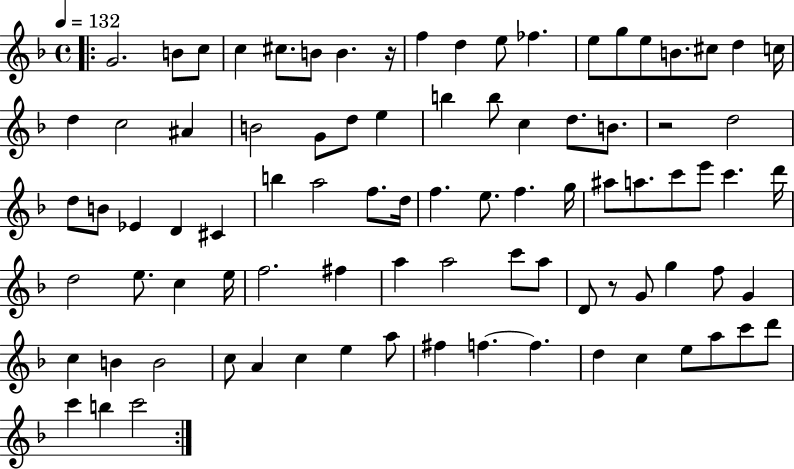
X:1
T:
M:C
L:1/8
Q:1/4=132
K:F
|: G6 =B c | c2 ^c3/2 =B =B3 z/2 | f2 d2 e _f3 | e g e =B3/2 ^c d2 =c/2 |
d2 c4 ^A2 | =B4 G d e2 | =b2 =b c2 d3/2 =B3/2 | z4 d4 |
d =B _E2 D2 ^C2 | =b2 a4 f3/2 d/2 | f3 e3/2 f3 g/2 | ^a =a3/2 c' e' c'3 d'/2 |
d4 e3/2 c2 e/2 | f6 ^f2 | a2 a4 c' a | D z G g2 f G2 |
c2 =B2 =B4 | c A2 c2 e2 a | ^f2 =f3- =f3 | d2 c2 e a c' d' |
c'2 =b2 c'4 :|